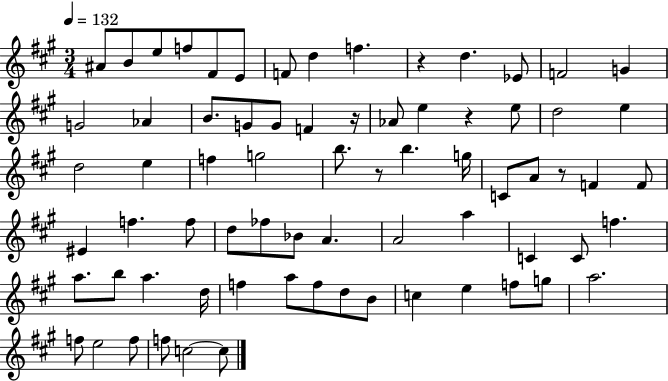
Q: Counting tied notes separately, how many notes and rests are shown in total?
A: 72